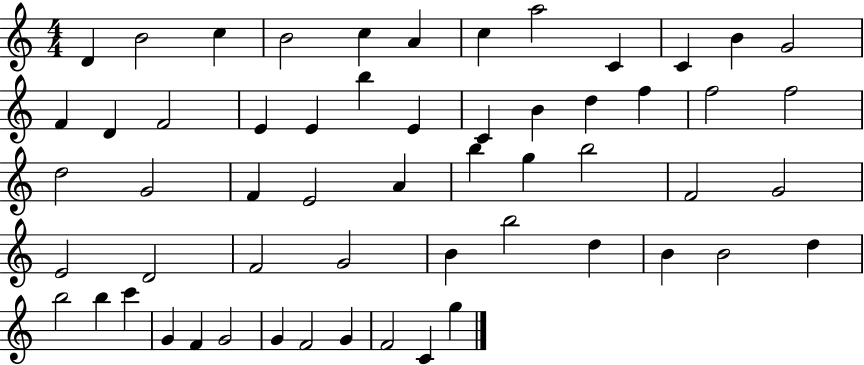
X:1
T:
M:4/4
L:1/8
K:C
D2 B4 c2 | B4 c2 A2 | c2 a4 C2 | C2 B2 G4 |
F2 D2 F4 | E2 E2 b2 E2 | C2 B2 d2 f2 | f4 f4 |
d4 G4 | F2 E4 A2 | b2 g2 b4 | F4 G4 |
E4 D4 | F4 G4 | B2 b4 d2 | B2 B4 d2 |
b4 b2 c'2 | G2 F2 G4 | G2 F4 G2 | F4 C2 g2 |]